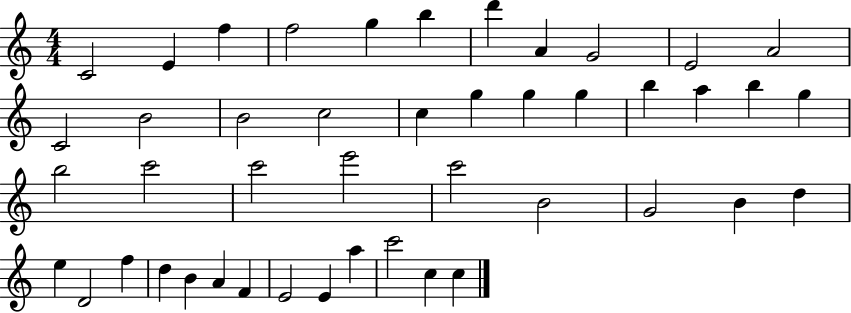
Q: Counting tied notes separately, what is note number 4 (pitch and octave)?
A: F5